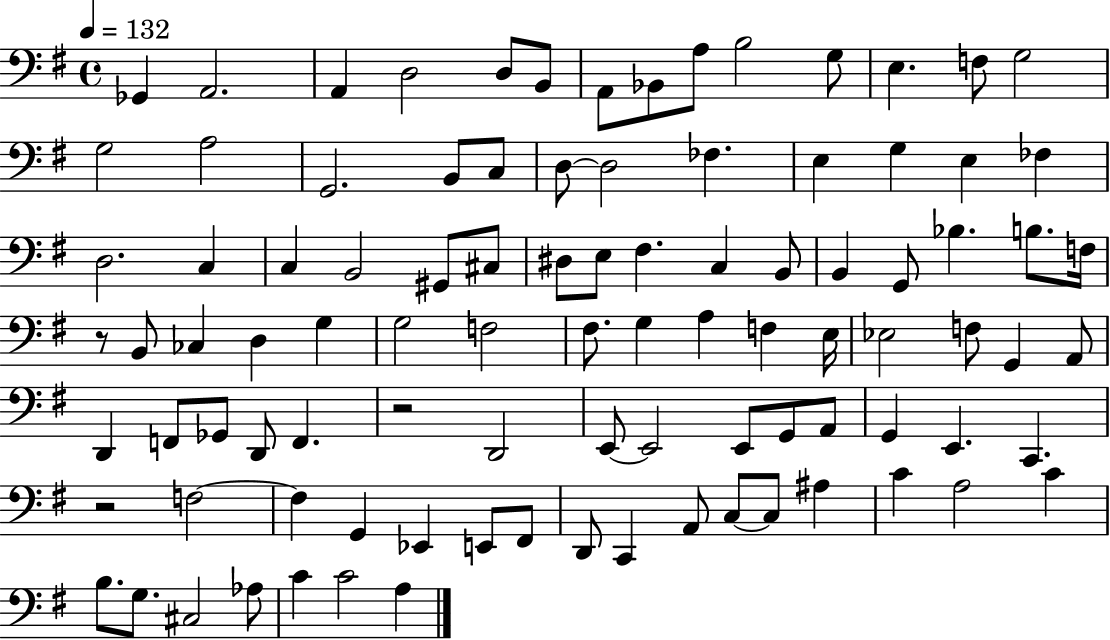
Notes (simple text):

Gb2/q A2/h. A2/q D3/h D3/e B2/e A2/e Bb2/e A3/e B3/h G3/e E3/q. F3/e G3/h G3/h A3/h G2/h. B2/e C3/e D3/e D3/h Fb3/q. E3/q G3/q E3/q Fb3/q D3/h. C3/q C3/q B2/h G#2/e C#3/e D#3/e E3/e F#3/q. C3/q B2/e B2/q G2/e Bb3/q. B3/e. F3/s R/e B2/e Cb3/q D3/q G3/q G3/h F3/h F#3/e. G3/q A3/q F3/q E3/s Eb3/h F3/e G2/q A2/e D2/q F2/e Gb2/e D2/e F2/q. R/h D2/h E2/e E2/h E2/e G2/e A2/e G2/q E2/q. C2/q. R/h F3/h F3/q G2/q Eb2/q E2/e F#2/e D2/e C2/q A2/e C3/e C3/e A#3/q C4/q A3/h C4/q B3/e. G3/e. C#3/h Ab3/e C4/q C4/h A3/q